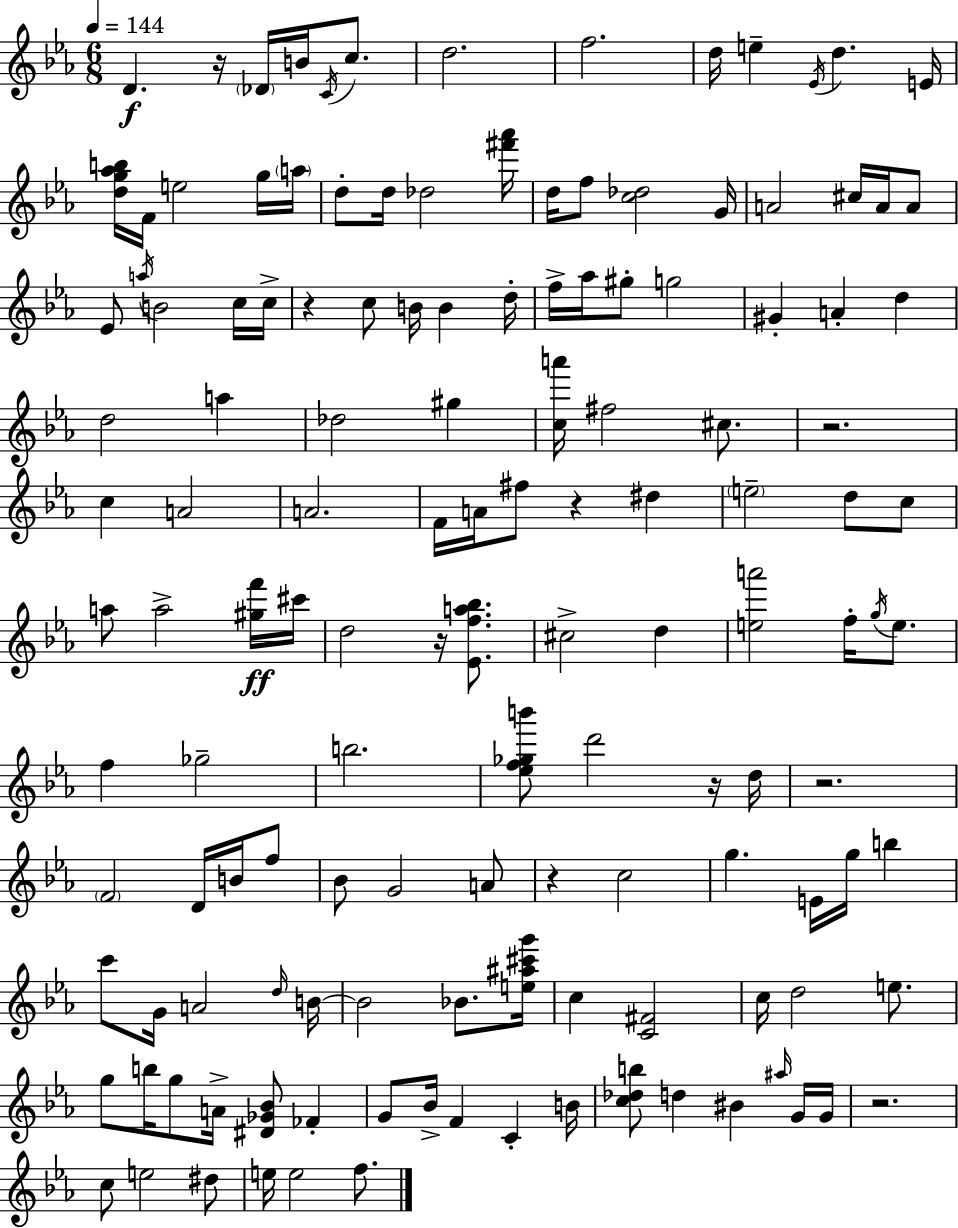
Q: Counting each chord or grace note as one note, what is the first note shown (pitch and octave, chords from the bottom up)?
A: D4